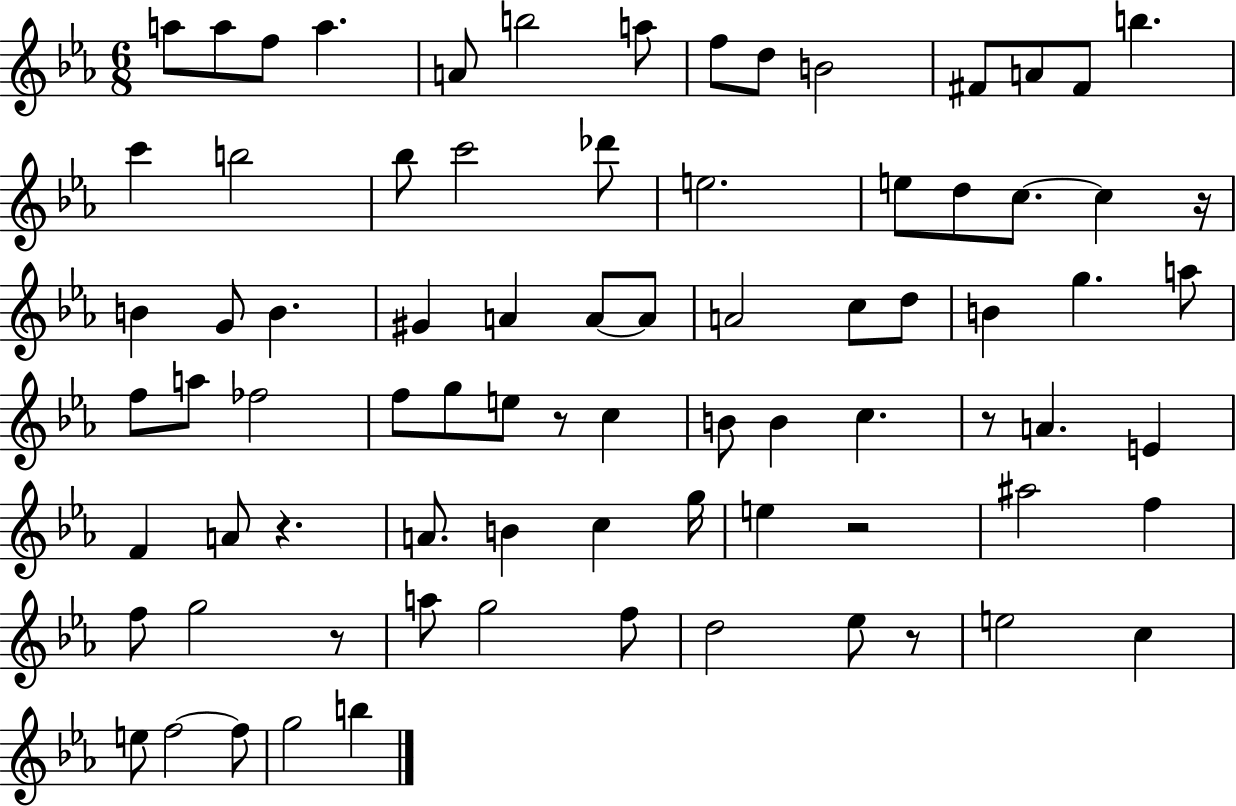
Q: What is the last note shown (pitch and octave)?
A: B5